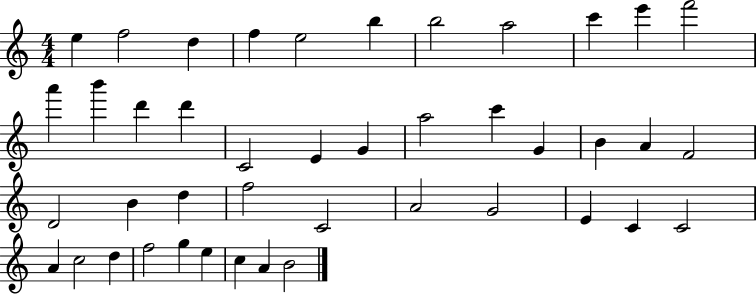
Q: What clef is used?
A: treble